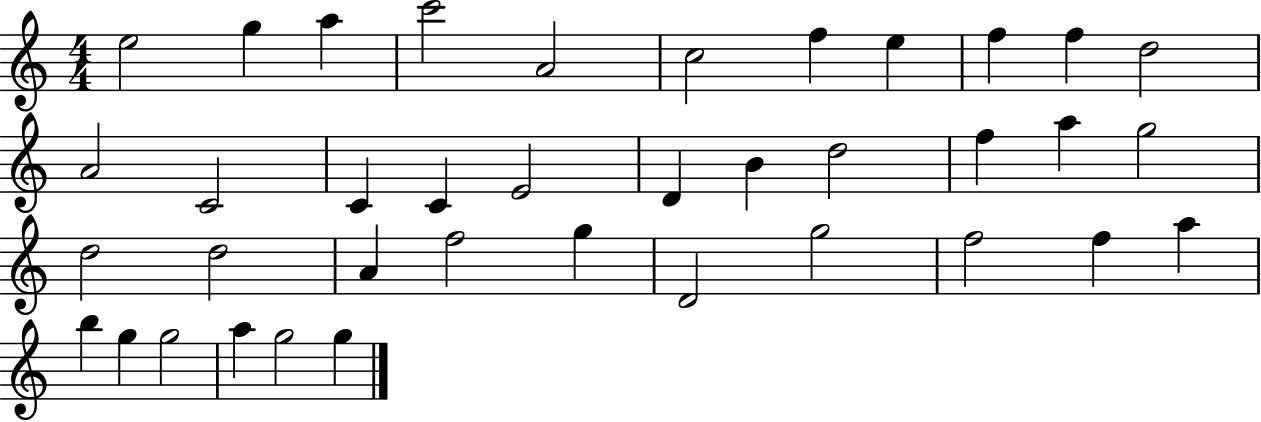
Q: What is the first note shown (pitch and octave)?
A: E5